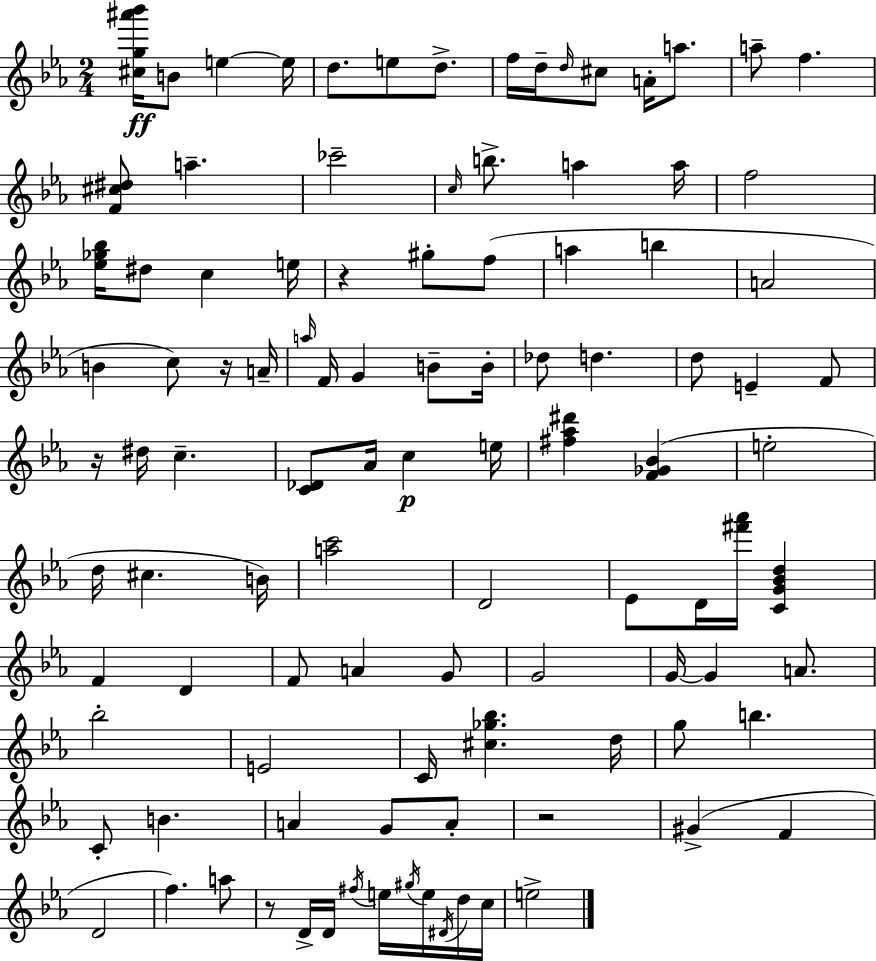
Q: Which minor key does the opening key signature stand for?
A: C minor